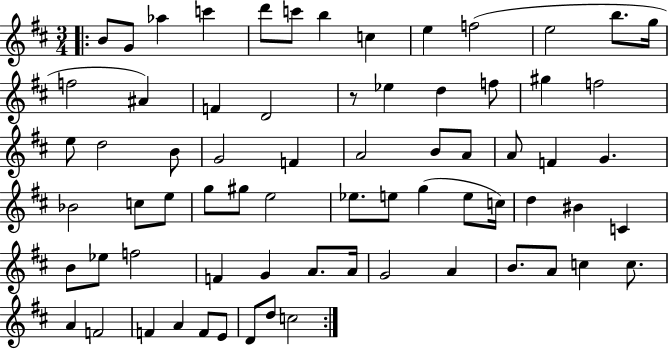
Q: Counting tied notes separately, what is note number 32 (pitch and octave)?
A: F4